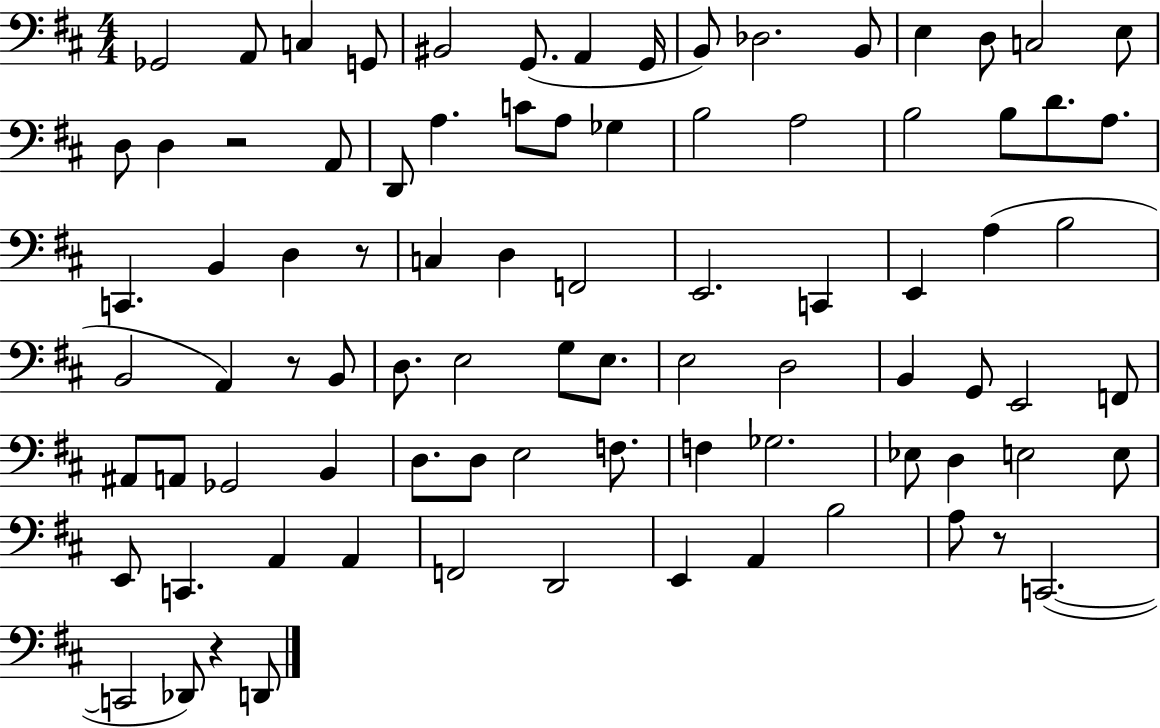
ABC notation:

X:1
T:
M:4/4
L:1/8
K:D clef=bass
_G,,4 A,, =C,2 =G,, | ^B,,4 (G,,3/2 A,,2 G,,/2 | B,,) _D,6 B,, | E,2 D, =C,4 E, |
D, D,2 z4 A,, | D,, A,3 =C A, _G,2 | B,4 A,4 | B,4 B, D3/2 A,3/2 |
=C,,3 B,,2 D,2 z | =C,2 D,2 =F,,4 | E,,6 =C,,2 | E,,2 (A,2 B,4 |
B,,4 A,,2) z B,, | D,3/2 E,4 G, E,3/2 | E,4 D,4 | B,,2 G,, E,,4 =F,, |
^A,, =A,, _G,,4 B,,2 | D,3/2 D, E,4 =F,3/2 | =F,2 _G,6 | _E, D,2 =E,4 =E, |
E,, =C,,3 A,,2 A,,2 | =F,,4 D,,4 | E,,2 A,,2 B,4 | A, z (=C,,6- |
=C,,4 _D,,) z2 =D,, |]